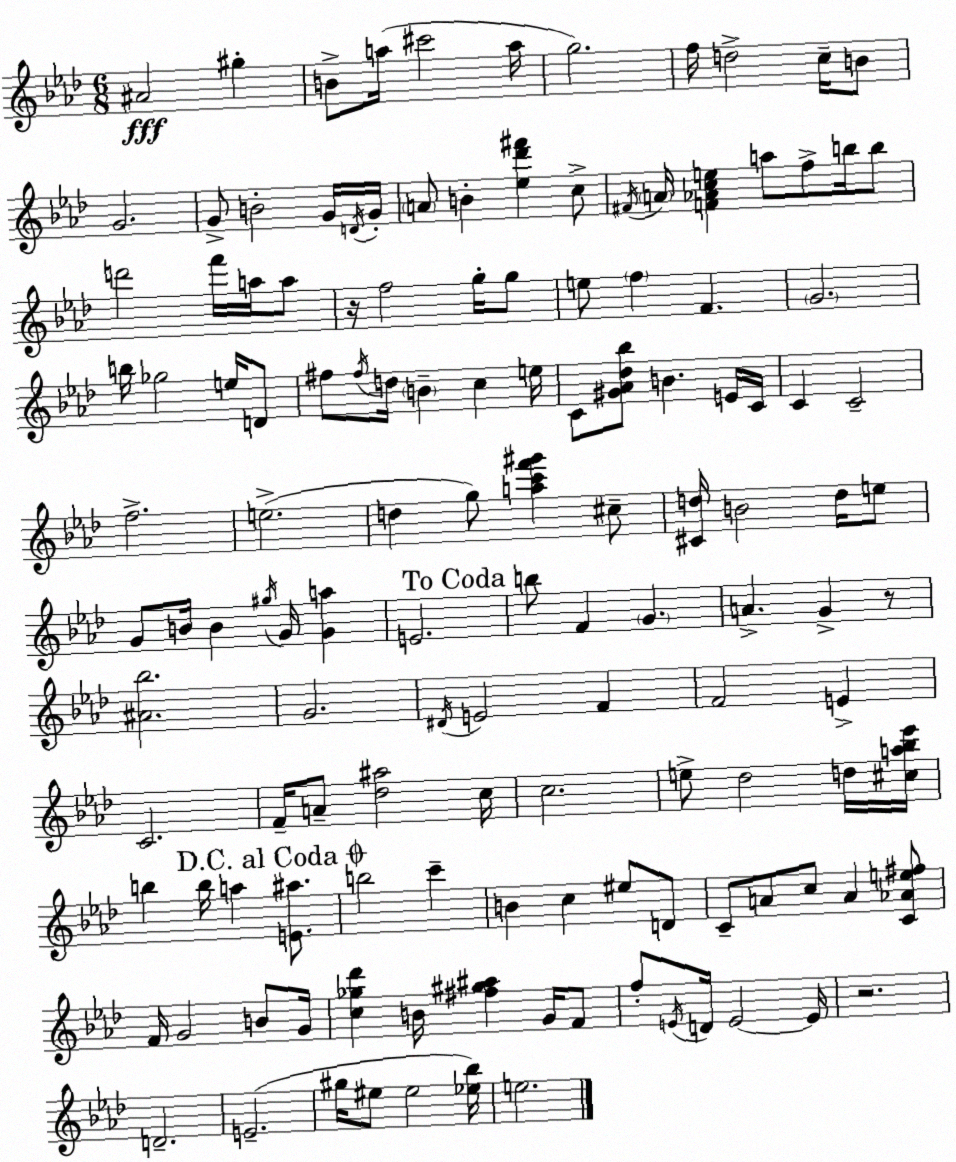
X:1
T:
M:6/8
L:1/8
K:Fm
!fff!^A4 .^g2 | !accent!=B (=a/2 ^c'4 =a/2 | g6) | f/2 !accent!=d4 !tenuto!c/2 =B |
G6 | !accent!G .=B4 G/2 {/=D/2} .G/2 | =A .=B2 [ed'^f']2 !accent!c | {/^F/2} =A/2 [=F_Ac=e]2 =a !accent!=f =b/2 =b |
=d'4 f'/2 =a/2 =a | z/2 f4 .g/2 g | =e f2 F3 | G6 |
=b/2 _g4 =e/2 =D | ^f {/^f/2} =d/2 !tenuto!=B2 c2 =e/2 | C [^GAdb] =B3 =E/2 C/2 | C2 !tenuto!C4 |
!accent!f6 | (!accent!=e6 | =d2 g) [=ac'f'^g']2 !tenuto!^c | [^C=d]/2 =B4 =d/2 =e |
G =B/2 =B2 {/^g/2} =G/2 [=G=a]2 | =E6 "^To Coda"| =b F2 G3 | !accent!=A3 !accent!G2 z |
[^Ab]6 | G6 | {/^D/2} =E4 F2 | F4 !accent!=E2 |
C6 | !tenuto!F/2 !tenuto!=A [d^a]4 c/2 | c6 | !accent!=e d4 =d/2 [^c=ab_e']/2 |
=b2 =b/2 =a2 [=E^a]3/2 "^D.C. al Coda"| !coda!=b4 !tenuto!c'2 | =B2 c2 ^e =D | !tenuto!C =A c =A2 [C_A=e^f] |
F/2 G4 =B G/2 | [c_gd']2 =B/2 [^f^g^a]2 =G/2 =F | .f {/=E/2} =D/2 =E4- =E/2 | z6 |
!tenuto!=D6 | (!tenuto!=E6 | ^g/2 ^e ^e4 [_eb]/2) | =e6 |]